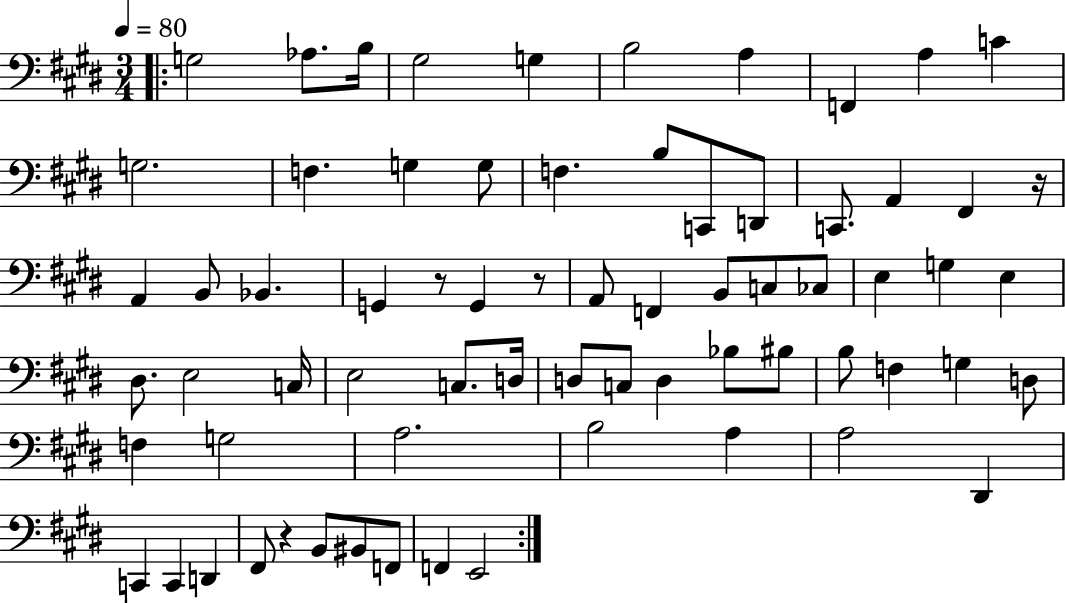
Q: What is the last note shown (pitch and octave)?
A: E2